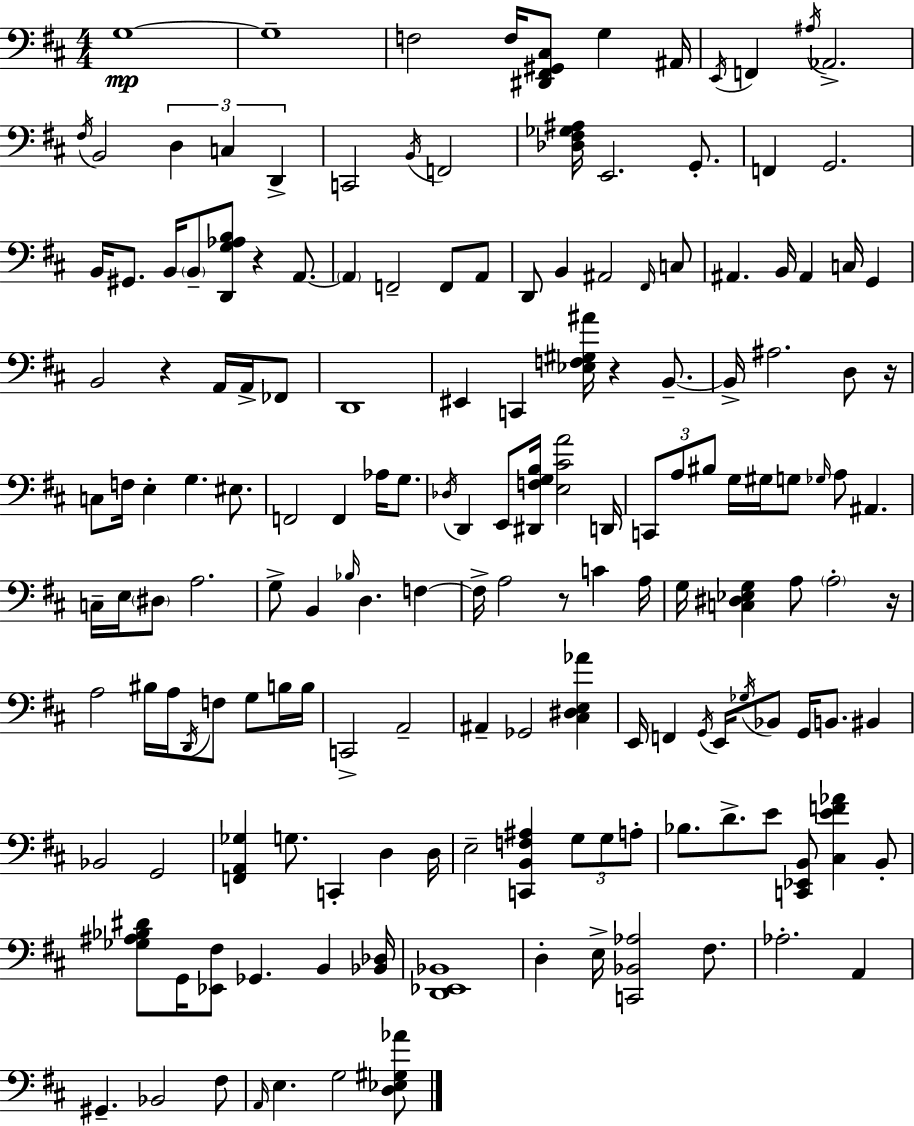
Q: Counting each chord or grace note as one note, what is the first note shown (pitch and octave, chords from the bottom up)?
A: G3